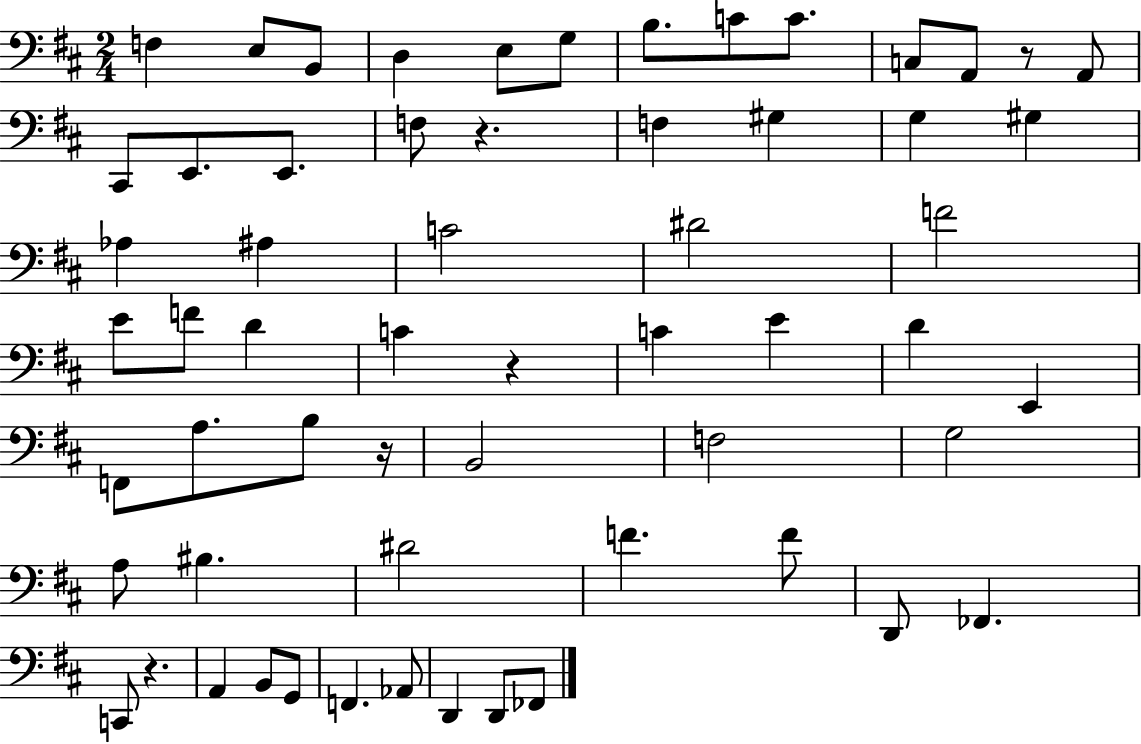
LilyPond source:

{
  \clef bass
  \numericTimeSignature
  \time 2/4
  \key d \major
  f4 e8 b,8 | d4 e8 g8 | b8. c'8 c'8. | c8 a,8 r8 a,8 | \break cis,8 e,8. e,8. | f8 r4. | f4 gis4 | g4 gis4 | \break aes4 ais4 | c'2 | dis'2 | f'2 | \break e'8 f'8 d'4 | c'4 r4 | c'4 e'4 | d'4 e,4 | \break f,8 a8. b8 r16 | b,2 | f2 | g2 | \break a8 bis4. | dis'2 | f'4. f'8 | d,8 fes,4. | \break c,8 r4. | a,4 b,8 g,8 | f,4. aes,8 | d,4 d,8 fes,8 | \break \bar "|."
}